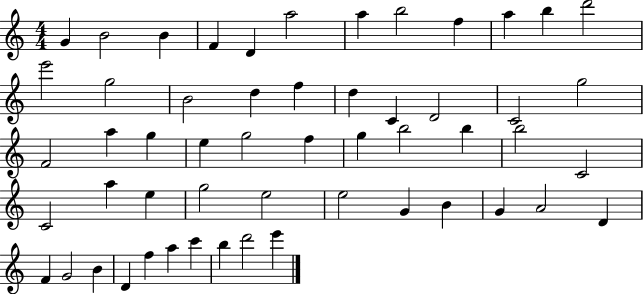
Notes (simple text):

G4/q B4/h B4/q F4/q D4/q A5/h A5/q B5/h F5/q A5/q B5/q D6/h E6/h G5/h B4/h D5/q F5/q D5/q C4/q D4/h C4/h G5/h F4/h A5/q G5/q E5/q G5/h F5/q G5/q B5/h B5/q B5/h C4/h C4/h A5/q E5/q G5/h E5/h E5/h G4/q B4/q G4/q A4/h D4/q F4/q G4/h B4/q D4/q F5/q A5/q C6/q B5/q D6/h E6/q